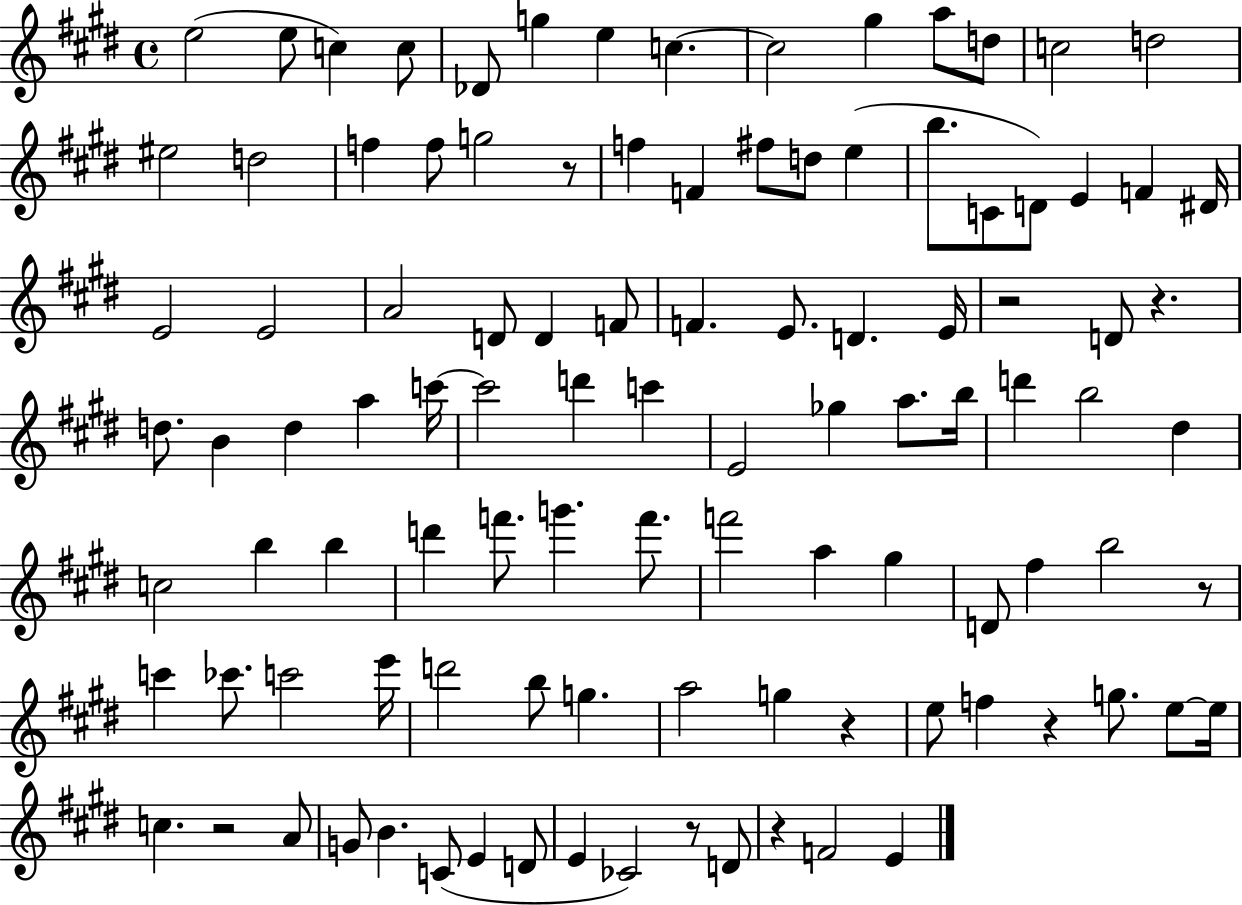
{
  \clef treble
  \time 4/4
  \defaultTimeSignature
  \key e \major
  e''2( e''8 c''4) c''8 | des'8 g''4 e''4 c''4.~ | c''2 gis''4 a''8 d''8 | c''2 d''2 | \break eis''2 d''2 | f''4 f''8 g''2 r8 | f''4 f'4 fis''8 d''8 e''4( | b''8. c'8 d'8) e'4 f'4 dis'16 | \break e'2 e'2 | a'2 d'8 d'4 f'8 | f'4. e'8. d'4. e'16 | r2 d'8 r4. | \break d''8. b'4 d''4 a''4 c'''16~ | c'''2 d'''4 c'''4 | e'2 ges''4 a''8. b''16 | d'''4 b''2 dis''4 | \break c''2 b''4 b''4 | d'''4 f'''8. g'''4. f'''8. | f'''2 a''4 gis''4 | d'8 fis''4 b''2 r8 | \break c'''4 ces'''8. c'''2 e'''16 | d'''2 b''8 g''4. | a''2 g''4 r4 | e''8 f''4 r4 g''8. e''8~ e''16 | \break c''4. r2 a'8 | g'8 b'4. c'8( e'4 d'8 | e'4 ces'2) r8 d'8 | r4 f'2 e'4 | \break \bar "|."
}